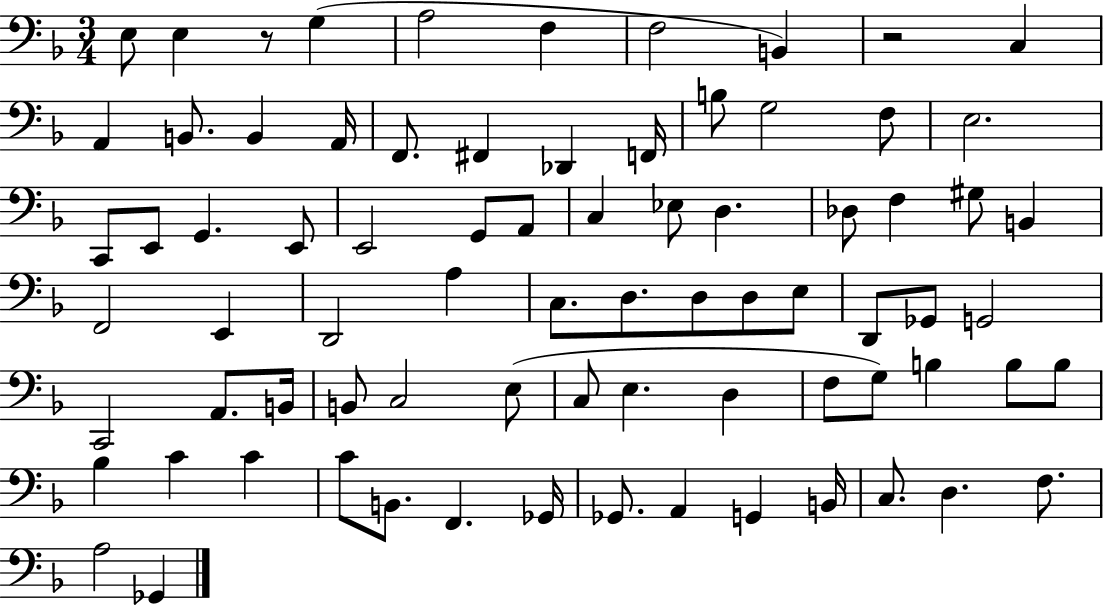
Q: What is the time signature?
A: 3/4